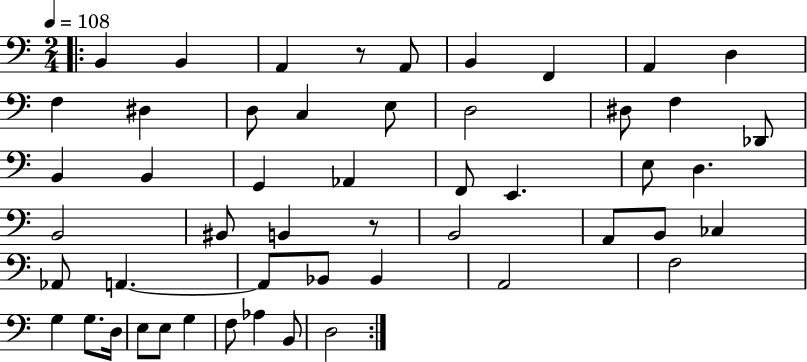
X:1
T:
M:2/4
L:1/8
Q:1/4=108
K:C clef=bass
|: B,,2 B,,2 | A,,2 z A,, | B,,2 F,,2 | A,,2 D,2 |
F,2 ^D,2 | D, C,2 E, | D,4 | ^D, F,2 _D,, |
B,,2 B,,2 | G,,2 _A,,2 | F,, E,,3 | E, D,3 |
B,,4 | ^B,, =B,,2 z | B,,4 | A,, B,, _C,2 |
_A,, =A,,3- | A,, _B,, _B,,2 | A,,4 | F,4 |
G,2 G,3/2 D,/2 | E, E, G,2 | F, _A,2 B,, | D,4 :|